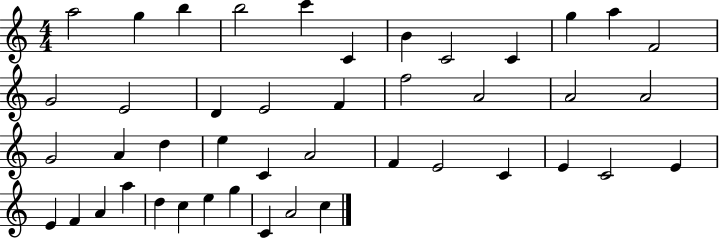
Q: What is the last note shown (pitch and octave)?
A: C5